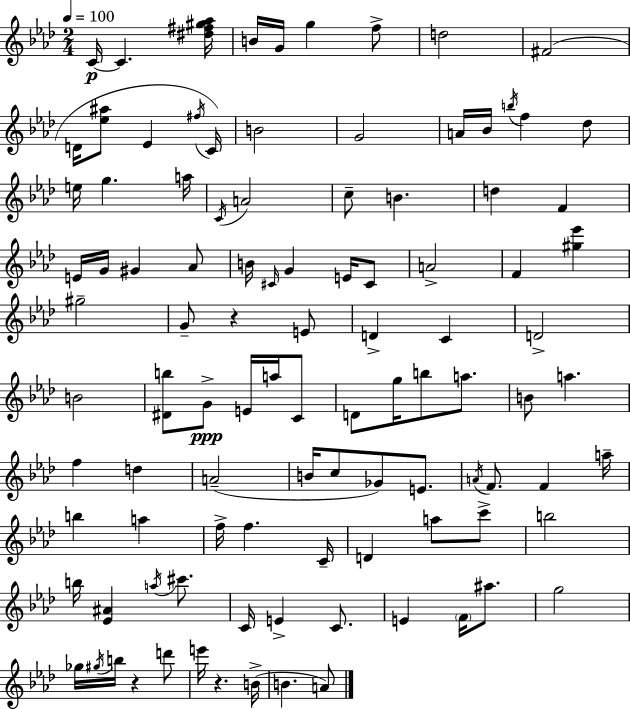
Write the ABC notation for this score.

X:1
T:
M:2/4
L:1/8
Q:1/4=100
K:Fm
!p!C/2- C3 [^d^f^ga]/2 | =B/2 G/2 g2 !accent!f | =d4 | (^F4 |
=D/2 [e^a] E2 {/^f/2} C/2) | =B4 | G4 | =A/2 B/2 {/=b/2} f2 d |
=e/2 g3 =a/2 | {/C/2} =A4 | !tenuto!c =B3 | =d2 F2 |
=E/2 G/2 ^G2 A | =B/2 {^C/2} G2 =E/2 ^C | !accent!=A4 | F2 [^ge']2 |
!tenuto!^g4 | !tenuto!G z2 =E | !accent!=D2 C2 | !accent!=D4 |
=B4 | [^D=b] !ppp!!accent!G =E/2 =a/2 C | =D g/2 =b =a3/2 | =B =a3 |
f2 =d2 | (!tenuto!=A4 | =B/2 c _G) =E3/2 | {/=A/2} F3/2 F2 !tenuto!=a/2 |
=b2 =a2 | !accent!f/2 f3 !tenuto!C/2 | =D2 =a !accent!c' | =b4 |
=b/2 [E^A]2 {/=a/2} ^c'3/2 | C/2 !accent!=E2 C3/2 | =E2 F/2 ^a3/2 | g4 |
_g/2 {/^g/2} =b/2 z2 =d' | =e'/2 z3 (!accent!=B/2 | =B3 =A) |]